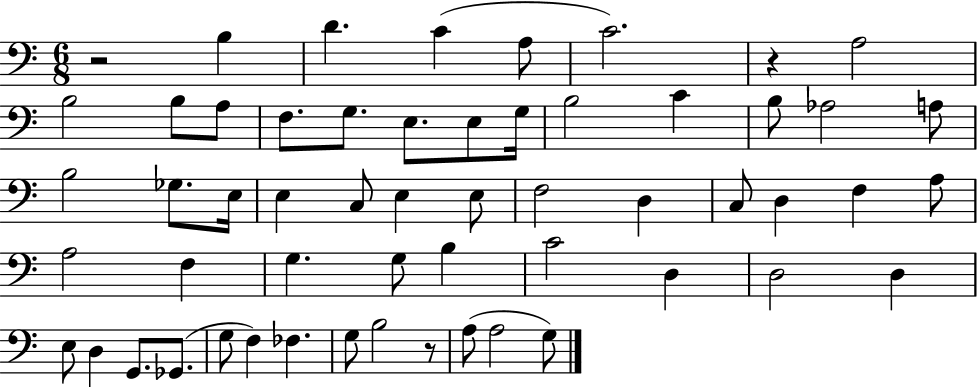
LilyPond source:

{
  \clef bass
  \numericTimeSignature
  \time 6/8
  \key c \major
  r2 b4 | d'4. c'4( a8 | c'2.) | r4 a2 | \break b2 b8 a8 | f8. g8. e8. e8 g16 | b2 c'4 | b8 aes2 a8 | \break b2 ges8. e16 | e4 c8 e4 e8 | f2 d4 | c8 d4 f4 a8 | \break a2 f4 | g4. g8 b4 | c'2 d4 | d2 d4 | \break e8 d4 g,8. ges,8.( | g8 f4) fes4. | g8 b2 r8 | a8( a2 g8) | \break \bar "|."
}